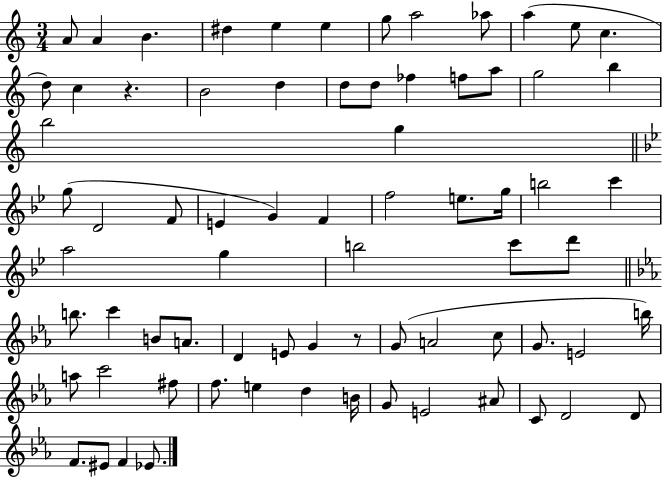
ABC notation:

X:1
T:
M:3/4
L:1/8
K:C
A A2 B3 | ^d2 e2 e2 | g a4 _a | (a2 e c3 |
d) c2 z3 | B4 d2 | d d _f2 =f a | g4 b2 |
b4 g2 ||
K:Bb
(g D4 F | =E2 G2) F2 | f4 =e3/2 g/2 | =b4 c'2 |
a4 g2 | =b4 c' d' ||
K:Cm
=b3/2 c'2 =B =A3/2 | D2 =E G2 z | (G =A4 c | G3/2 =E4 =b/2) |
=a c'4 ^f | f3/2 =e2 d2 =B/2 | G =E4 ^A | C D4 D |
F3/2 ^E F2 _E3/2 |]